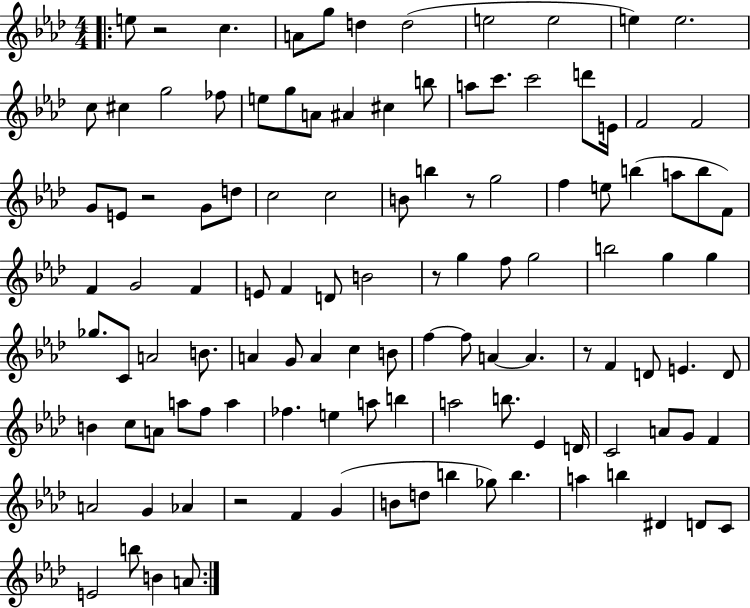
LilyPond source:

{
  \clef treble
  \numericTimeSignature
  \time 4/4
  \key aes \major
  \repeat volta 2 { \bar ".|:" e''8 r2 c''4. | a'8 g''8 d''4 d''2( | e''2 e''2 | e''4) e''2. | \break c''8 cis''4 g''2 fes''8 | e''8 g''8 a'8 ais'4 cis''4 b''8 | a''8 c'''8. c'''2 d'''8 e'16 | f'2 f'2 | \break g'8 e'8 r2 g'8 d''8 | c''2 c''2 | b'8 b''4 r8 g''2 | f''4 e''8 b''4( a''8 b''8 f'8) | \break f'4 g'2 f'4 | e'8 f'4 d'8 b'2 | r8 g''4 f''8 g''2 | b''2 g''4 g''4 | \break ges''8. c'8 a'2 b'8. | a'4 g'8 a'4 c''4 b'8 | f''4~ f''8 a'4~ a'4. | r8 f'4 d'8 e'4. d'8 | \break b'4 c''8 a'8 a''8 f''8 a''4 | fes''4. e''4 a''8 b''4 | a''2 b''8. ees'4 d'16 | c'2 a'8 g'8 f'4 | \break a'2 g'4 aes'4 | r2 f'4 g'4( | b'8 d''8 b''4 ges''8) b''4. | a''4 b''4 dis'4 d'8 c'8 | \break e'2 b''8 b'4 a'8 | }
}